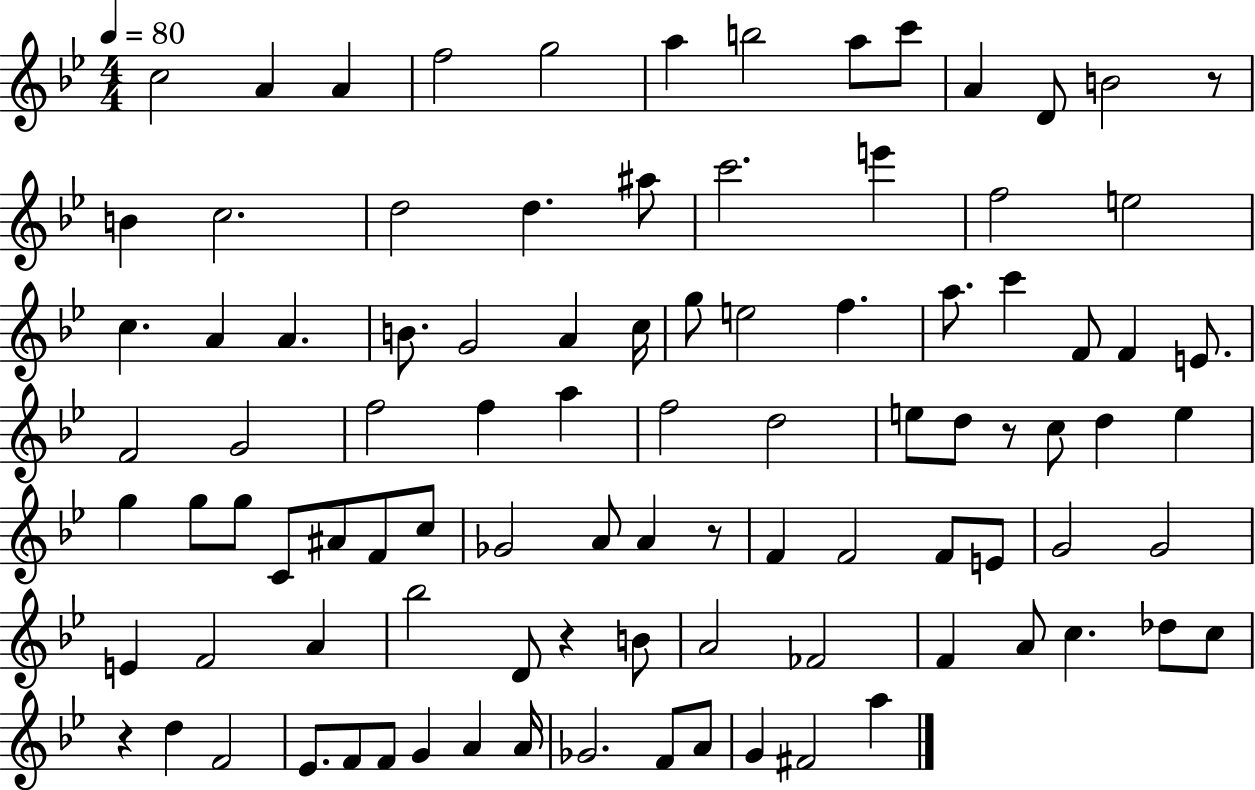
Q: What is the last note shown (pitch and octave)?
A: A5